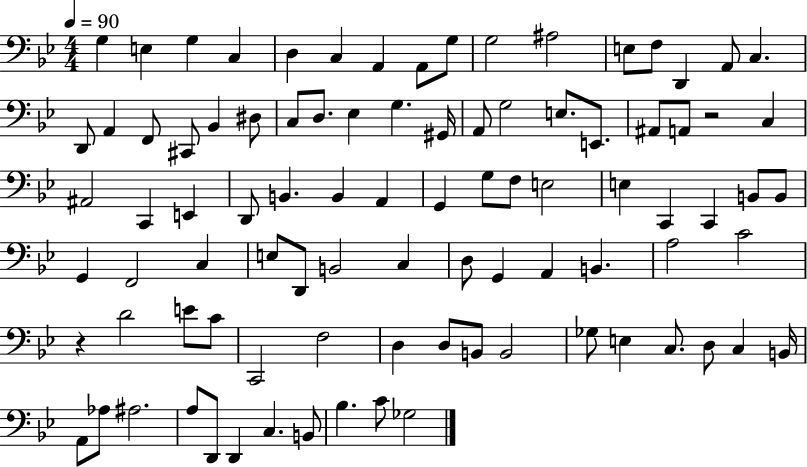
X:1
T:
M:4/4
L:1/8
Q:1/4=90
K:Bb clef=bass
G,2 =E,2 G,2 C,2 | D,2 C,2 A,,2 A,, G, | G,4 ^A,4 | =E, F, D,,2 A,, C,3 |
D,, A,,2 F,, ^C,, B,,2 ^D, | C, D,3/2 E,2 G,3 ^G,,/2 | A,, G,4 =E,3/2 =E,,3/2 | ^A,, =A,, z4 C,2 |
^A,,4 C,,2 =E,,2 | D,, =B,,3 =B,,2 A,,2 | G,,2 G, F, =E,4 | =E,2 C,,2 C,,2 =B,, =B,, |
G,,2 F,,4 C,2 | =E, D,, =B,,4 C,2 | D, G,,2 A,,2 =B,,3 | A,4 C4 |
z2 D4 =E C | C,,4 F,4 | D,2 D, =B,, =B,,4 | _G, =E,2 C,3/2 D, C,2 =B,,/2 |
A,, _A, ^A,6 | A, D,, D,,2 C,3 =B,, | B,3 C _G,4 |]